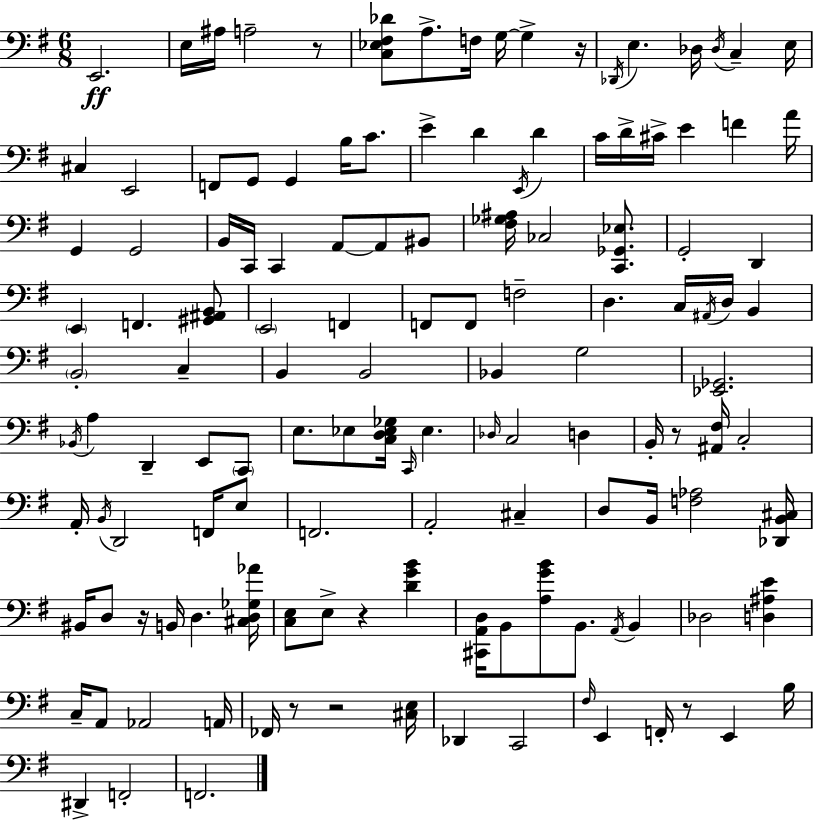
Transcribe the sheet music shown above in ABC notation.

X:1
T:
M:6/8
L:1/8
K:Em clef=bass
!ff!E,,6 | E,/2 ^A,/2 !tenuto!=A,4 z | [C,_E,F,_D] !accent!A,3/2 =F,/2 G,/2- !accent!G,2 z/2 | {/_D,,/2} E,3 _D,/2 {/_D,/2} !tenuto!C,2 E,/2 |
^C,2 E,,4 | =F,, G,, G,,2 B,/2 C3/2 | !accent!E2 D2 {/E,,/2} D2 | C/2 !accent!D/2 !accent!^C/2 E2 =F2 A/2 |
G,,2 G,,4 | B,,/2 C,,/2 C,,2 A,,- A,, ^B,, | [F,_G,^A,]/2 _C,4 [=C,,_G,,_E,]3/2 | .G,,4 D,,2 |
E,,2 =F,,3 [^G,,^A,,B,,] | E,,4 =F,,2 | =F,, =F,, !tenuto!=F,4 | D,3 C,/2 {/^A,,/2} D,/2 B,,2 |
.B,,4 !tenuto!C,2 | B,,2 B,,4 | _B,,2 G,4 | [_E,,_G,,]6 |
{/_B,,/2} A,2 !tenuto!D,,2 E,, C,, | E,3/2 _E, [C,D,_E,_G,]/2 {C,,/2} _E,3 | {_D,/2} C,4 =D,2 | .B,,/2 z [^A,,F,]/2 .C,4 |
.A,,/2 {/B,,/2} D,,4 =F,,/2 E, | =F,,6 | .A,,4 !tenuto!^C,2 | D, B,,/2 [=F,_A,]4 [_D,,B,,^C,]/2 |
^B,,/2 D, z/2 =B,,/2 D,3 [^C,D,_G,_A]/2 | [C,E,] !accent!E, z2 [DGB]2 | [^C,,A,,D,]/2 B,, [A,GB] B,,3/2 {/A,,/2} B,,2 | _D,4 [=D,^A,E]2 |
!tenuto!C,/2 A,, _A,,4 =A,,/2 | _F,,/2 z z4 [^C,E,]/2 | _D,,2 C,,4 | {F,/2} E,,2 .=F,,/2 z E,,2 B,/2 |
!accent!^D,,2 .=F,,4 | =F,,6 |]